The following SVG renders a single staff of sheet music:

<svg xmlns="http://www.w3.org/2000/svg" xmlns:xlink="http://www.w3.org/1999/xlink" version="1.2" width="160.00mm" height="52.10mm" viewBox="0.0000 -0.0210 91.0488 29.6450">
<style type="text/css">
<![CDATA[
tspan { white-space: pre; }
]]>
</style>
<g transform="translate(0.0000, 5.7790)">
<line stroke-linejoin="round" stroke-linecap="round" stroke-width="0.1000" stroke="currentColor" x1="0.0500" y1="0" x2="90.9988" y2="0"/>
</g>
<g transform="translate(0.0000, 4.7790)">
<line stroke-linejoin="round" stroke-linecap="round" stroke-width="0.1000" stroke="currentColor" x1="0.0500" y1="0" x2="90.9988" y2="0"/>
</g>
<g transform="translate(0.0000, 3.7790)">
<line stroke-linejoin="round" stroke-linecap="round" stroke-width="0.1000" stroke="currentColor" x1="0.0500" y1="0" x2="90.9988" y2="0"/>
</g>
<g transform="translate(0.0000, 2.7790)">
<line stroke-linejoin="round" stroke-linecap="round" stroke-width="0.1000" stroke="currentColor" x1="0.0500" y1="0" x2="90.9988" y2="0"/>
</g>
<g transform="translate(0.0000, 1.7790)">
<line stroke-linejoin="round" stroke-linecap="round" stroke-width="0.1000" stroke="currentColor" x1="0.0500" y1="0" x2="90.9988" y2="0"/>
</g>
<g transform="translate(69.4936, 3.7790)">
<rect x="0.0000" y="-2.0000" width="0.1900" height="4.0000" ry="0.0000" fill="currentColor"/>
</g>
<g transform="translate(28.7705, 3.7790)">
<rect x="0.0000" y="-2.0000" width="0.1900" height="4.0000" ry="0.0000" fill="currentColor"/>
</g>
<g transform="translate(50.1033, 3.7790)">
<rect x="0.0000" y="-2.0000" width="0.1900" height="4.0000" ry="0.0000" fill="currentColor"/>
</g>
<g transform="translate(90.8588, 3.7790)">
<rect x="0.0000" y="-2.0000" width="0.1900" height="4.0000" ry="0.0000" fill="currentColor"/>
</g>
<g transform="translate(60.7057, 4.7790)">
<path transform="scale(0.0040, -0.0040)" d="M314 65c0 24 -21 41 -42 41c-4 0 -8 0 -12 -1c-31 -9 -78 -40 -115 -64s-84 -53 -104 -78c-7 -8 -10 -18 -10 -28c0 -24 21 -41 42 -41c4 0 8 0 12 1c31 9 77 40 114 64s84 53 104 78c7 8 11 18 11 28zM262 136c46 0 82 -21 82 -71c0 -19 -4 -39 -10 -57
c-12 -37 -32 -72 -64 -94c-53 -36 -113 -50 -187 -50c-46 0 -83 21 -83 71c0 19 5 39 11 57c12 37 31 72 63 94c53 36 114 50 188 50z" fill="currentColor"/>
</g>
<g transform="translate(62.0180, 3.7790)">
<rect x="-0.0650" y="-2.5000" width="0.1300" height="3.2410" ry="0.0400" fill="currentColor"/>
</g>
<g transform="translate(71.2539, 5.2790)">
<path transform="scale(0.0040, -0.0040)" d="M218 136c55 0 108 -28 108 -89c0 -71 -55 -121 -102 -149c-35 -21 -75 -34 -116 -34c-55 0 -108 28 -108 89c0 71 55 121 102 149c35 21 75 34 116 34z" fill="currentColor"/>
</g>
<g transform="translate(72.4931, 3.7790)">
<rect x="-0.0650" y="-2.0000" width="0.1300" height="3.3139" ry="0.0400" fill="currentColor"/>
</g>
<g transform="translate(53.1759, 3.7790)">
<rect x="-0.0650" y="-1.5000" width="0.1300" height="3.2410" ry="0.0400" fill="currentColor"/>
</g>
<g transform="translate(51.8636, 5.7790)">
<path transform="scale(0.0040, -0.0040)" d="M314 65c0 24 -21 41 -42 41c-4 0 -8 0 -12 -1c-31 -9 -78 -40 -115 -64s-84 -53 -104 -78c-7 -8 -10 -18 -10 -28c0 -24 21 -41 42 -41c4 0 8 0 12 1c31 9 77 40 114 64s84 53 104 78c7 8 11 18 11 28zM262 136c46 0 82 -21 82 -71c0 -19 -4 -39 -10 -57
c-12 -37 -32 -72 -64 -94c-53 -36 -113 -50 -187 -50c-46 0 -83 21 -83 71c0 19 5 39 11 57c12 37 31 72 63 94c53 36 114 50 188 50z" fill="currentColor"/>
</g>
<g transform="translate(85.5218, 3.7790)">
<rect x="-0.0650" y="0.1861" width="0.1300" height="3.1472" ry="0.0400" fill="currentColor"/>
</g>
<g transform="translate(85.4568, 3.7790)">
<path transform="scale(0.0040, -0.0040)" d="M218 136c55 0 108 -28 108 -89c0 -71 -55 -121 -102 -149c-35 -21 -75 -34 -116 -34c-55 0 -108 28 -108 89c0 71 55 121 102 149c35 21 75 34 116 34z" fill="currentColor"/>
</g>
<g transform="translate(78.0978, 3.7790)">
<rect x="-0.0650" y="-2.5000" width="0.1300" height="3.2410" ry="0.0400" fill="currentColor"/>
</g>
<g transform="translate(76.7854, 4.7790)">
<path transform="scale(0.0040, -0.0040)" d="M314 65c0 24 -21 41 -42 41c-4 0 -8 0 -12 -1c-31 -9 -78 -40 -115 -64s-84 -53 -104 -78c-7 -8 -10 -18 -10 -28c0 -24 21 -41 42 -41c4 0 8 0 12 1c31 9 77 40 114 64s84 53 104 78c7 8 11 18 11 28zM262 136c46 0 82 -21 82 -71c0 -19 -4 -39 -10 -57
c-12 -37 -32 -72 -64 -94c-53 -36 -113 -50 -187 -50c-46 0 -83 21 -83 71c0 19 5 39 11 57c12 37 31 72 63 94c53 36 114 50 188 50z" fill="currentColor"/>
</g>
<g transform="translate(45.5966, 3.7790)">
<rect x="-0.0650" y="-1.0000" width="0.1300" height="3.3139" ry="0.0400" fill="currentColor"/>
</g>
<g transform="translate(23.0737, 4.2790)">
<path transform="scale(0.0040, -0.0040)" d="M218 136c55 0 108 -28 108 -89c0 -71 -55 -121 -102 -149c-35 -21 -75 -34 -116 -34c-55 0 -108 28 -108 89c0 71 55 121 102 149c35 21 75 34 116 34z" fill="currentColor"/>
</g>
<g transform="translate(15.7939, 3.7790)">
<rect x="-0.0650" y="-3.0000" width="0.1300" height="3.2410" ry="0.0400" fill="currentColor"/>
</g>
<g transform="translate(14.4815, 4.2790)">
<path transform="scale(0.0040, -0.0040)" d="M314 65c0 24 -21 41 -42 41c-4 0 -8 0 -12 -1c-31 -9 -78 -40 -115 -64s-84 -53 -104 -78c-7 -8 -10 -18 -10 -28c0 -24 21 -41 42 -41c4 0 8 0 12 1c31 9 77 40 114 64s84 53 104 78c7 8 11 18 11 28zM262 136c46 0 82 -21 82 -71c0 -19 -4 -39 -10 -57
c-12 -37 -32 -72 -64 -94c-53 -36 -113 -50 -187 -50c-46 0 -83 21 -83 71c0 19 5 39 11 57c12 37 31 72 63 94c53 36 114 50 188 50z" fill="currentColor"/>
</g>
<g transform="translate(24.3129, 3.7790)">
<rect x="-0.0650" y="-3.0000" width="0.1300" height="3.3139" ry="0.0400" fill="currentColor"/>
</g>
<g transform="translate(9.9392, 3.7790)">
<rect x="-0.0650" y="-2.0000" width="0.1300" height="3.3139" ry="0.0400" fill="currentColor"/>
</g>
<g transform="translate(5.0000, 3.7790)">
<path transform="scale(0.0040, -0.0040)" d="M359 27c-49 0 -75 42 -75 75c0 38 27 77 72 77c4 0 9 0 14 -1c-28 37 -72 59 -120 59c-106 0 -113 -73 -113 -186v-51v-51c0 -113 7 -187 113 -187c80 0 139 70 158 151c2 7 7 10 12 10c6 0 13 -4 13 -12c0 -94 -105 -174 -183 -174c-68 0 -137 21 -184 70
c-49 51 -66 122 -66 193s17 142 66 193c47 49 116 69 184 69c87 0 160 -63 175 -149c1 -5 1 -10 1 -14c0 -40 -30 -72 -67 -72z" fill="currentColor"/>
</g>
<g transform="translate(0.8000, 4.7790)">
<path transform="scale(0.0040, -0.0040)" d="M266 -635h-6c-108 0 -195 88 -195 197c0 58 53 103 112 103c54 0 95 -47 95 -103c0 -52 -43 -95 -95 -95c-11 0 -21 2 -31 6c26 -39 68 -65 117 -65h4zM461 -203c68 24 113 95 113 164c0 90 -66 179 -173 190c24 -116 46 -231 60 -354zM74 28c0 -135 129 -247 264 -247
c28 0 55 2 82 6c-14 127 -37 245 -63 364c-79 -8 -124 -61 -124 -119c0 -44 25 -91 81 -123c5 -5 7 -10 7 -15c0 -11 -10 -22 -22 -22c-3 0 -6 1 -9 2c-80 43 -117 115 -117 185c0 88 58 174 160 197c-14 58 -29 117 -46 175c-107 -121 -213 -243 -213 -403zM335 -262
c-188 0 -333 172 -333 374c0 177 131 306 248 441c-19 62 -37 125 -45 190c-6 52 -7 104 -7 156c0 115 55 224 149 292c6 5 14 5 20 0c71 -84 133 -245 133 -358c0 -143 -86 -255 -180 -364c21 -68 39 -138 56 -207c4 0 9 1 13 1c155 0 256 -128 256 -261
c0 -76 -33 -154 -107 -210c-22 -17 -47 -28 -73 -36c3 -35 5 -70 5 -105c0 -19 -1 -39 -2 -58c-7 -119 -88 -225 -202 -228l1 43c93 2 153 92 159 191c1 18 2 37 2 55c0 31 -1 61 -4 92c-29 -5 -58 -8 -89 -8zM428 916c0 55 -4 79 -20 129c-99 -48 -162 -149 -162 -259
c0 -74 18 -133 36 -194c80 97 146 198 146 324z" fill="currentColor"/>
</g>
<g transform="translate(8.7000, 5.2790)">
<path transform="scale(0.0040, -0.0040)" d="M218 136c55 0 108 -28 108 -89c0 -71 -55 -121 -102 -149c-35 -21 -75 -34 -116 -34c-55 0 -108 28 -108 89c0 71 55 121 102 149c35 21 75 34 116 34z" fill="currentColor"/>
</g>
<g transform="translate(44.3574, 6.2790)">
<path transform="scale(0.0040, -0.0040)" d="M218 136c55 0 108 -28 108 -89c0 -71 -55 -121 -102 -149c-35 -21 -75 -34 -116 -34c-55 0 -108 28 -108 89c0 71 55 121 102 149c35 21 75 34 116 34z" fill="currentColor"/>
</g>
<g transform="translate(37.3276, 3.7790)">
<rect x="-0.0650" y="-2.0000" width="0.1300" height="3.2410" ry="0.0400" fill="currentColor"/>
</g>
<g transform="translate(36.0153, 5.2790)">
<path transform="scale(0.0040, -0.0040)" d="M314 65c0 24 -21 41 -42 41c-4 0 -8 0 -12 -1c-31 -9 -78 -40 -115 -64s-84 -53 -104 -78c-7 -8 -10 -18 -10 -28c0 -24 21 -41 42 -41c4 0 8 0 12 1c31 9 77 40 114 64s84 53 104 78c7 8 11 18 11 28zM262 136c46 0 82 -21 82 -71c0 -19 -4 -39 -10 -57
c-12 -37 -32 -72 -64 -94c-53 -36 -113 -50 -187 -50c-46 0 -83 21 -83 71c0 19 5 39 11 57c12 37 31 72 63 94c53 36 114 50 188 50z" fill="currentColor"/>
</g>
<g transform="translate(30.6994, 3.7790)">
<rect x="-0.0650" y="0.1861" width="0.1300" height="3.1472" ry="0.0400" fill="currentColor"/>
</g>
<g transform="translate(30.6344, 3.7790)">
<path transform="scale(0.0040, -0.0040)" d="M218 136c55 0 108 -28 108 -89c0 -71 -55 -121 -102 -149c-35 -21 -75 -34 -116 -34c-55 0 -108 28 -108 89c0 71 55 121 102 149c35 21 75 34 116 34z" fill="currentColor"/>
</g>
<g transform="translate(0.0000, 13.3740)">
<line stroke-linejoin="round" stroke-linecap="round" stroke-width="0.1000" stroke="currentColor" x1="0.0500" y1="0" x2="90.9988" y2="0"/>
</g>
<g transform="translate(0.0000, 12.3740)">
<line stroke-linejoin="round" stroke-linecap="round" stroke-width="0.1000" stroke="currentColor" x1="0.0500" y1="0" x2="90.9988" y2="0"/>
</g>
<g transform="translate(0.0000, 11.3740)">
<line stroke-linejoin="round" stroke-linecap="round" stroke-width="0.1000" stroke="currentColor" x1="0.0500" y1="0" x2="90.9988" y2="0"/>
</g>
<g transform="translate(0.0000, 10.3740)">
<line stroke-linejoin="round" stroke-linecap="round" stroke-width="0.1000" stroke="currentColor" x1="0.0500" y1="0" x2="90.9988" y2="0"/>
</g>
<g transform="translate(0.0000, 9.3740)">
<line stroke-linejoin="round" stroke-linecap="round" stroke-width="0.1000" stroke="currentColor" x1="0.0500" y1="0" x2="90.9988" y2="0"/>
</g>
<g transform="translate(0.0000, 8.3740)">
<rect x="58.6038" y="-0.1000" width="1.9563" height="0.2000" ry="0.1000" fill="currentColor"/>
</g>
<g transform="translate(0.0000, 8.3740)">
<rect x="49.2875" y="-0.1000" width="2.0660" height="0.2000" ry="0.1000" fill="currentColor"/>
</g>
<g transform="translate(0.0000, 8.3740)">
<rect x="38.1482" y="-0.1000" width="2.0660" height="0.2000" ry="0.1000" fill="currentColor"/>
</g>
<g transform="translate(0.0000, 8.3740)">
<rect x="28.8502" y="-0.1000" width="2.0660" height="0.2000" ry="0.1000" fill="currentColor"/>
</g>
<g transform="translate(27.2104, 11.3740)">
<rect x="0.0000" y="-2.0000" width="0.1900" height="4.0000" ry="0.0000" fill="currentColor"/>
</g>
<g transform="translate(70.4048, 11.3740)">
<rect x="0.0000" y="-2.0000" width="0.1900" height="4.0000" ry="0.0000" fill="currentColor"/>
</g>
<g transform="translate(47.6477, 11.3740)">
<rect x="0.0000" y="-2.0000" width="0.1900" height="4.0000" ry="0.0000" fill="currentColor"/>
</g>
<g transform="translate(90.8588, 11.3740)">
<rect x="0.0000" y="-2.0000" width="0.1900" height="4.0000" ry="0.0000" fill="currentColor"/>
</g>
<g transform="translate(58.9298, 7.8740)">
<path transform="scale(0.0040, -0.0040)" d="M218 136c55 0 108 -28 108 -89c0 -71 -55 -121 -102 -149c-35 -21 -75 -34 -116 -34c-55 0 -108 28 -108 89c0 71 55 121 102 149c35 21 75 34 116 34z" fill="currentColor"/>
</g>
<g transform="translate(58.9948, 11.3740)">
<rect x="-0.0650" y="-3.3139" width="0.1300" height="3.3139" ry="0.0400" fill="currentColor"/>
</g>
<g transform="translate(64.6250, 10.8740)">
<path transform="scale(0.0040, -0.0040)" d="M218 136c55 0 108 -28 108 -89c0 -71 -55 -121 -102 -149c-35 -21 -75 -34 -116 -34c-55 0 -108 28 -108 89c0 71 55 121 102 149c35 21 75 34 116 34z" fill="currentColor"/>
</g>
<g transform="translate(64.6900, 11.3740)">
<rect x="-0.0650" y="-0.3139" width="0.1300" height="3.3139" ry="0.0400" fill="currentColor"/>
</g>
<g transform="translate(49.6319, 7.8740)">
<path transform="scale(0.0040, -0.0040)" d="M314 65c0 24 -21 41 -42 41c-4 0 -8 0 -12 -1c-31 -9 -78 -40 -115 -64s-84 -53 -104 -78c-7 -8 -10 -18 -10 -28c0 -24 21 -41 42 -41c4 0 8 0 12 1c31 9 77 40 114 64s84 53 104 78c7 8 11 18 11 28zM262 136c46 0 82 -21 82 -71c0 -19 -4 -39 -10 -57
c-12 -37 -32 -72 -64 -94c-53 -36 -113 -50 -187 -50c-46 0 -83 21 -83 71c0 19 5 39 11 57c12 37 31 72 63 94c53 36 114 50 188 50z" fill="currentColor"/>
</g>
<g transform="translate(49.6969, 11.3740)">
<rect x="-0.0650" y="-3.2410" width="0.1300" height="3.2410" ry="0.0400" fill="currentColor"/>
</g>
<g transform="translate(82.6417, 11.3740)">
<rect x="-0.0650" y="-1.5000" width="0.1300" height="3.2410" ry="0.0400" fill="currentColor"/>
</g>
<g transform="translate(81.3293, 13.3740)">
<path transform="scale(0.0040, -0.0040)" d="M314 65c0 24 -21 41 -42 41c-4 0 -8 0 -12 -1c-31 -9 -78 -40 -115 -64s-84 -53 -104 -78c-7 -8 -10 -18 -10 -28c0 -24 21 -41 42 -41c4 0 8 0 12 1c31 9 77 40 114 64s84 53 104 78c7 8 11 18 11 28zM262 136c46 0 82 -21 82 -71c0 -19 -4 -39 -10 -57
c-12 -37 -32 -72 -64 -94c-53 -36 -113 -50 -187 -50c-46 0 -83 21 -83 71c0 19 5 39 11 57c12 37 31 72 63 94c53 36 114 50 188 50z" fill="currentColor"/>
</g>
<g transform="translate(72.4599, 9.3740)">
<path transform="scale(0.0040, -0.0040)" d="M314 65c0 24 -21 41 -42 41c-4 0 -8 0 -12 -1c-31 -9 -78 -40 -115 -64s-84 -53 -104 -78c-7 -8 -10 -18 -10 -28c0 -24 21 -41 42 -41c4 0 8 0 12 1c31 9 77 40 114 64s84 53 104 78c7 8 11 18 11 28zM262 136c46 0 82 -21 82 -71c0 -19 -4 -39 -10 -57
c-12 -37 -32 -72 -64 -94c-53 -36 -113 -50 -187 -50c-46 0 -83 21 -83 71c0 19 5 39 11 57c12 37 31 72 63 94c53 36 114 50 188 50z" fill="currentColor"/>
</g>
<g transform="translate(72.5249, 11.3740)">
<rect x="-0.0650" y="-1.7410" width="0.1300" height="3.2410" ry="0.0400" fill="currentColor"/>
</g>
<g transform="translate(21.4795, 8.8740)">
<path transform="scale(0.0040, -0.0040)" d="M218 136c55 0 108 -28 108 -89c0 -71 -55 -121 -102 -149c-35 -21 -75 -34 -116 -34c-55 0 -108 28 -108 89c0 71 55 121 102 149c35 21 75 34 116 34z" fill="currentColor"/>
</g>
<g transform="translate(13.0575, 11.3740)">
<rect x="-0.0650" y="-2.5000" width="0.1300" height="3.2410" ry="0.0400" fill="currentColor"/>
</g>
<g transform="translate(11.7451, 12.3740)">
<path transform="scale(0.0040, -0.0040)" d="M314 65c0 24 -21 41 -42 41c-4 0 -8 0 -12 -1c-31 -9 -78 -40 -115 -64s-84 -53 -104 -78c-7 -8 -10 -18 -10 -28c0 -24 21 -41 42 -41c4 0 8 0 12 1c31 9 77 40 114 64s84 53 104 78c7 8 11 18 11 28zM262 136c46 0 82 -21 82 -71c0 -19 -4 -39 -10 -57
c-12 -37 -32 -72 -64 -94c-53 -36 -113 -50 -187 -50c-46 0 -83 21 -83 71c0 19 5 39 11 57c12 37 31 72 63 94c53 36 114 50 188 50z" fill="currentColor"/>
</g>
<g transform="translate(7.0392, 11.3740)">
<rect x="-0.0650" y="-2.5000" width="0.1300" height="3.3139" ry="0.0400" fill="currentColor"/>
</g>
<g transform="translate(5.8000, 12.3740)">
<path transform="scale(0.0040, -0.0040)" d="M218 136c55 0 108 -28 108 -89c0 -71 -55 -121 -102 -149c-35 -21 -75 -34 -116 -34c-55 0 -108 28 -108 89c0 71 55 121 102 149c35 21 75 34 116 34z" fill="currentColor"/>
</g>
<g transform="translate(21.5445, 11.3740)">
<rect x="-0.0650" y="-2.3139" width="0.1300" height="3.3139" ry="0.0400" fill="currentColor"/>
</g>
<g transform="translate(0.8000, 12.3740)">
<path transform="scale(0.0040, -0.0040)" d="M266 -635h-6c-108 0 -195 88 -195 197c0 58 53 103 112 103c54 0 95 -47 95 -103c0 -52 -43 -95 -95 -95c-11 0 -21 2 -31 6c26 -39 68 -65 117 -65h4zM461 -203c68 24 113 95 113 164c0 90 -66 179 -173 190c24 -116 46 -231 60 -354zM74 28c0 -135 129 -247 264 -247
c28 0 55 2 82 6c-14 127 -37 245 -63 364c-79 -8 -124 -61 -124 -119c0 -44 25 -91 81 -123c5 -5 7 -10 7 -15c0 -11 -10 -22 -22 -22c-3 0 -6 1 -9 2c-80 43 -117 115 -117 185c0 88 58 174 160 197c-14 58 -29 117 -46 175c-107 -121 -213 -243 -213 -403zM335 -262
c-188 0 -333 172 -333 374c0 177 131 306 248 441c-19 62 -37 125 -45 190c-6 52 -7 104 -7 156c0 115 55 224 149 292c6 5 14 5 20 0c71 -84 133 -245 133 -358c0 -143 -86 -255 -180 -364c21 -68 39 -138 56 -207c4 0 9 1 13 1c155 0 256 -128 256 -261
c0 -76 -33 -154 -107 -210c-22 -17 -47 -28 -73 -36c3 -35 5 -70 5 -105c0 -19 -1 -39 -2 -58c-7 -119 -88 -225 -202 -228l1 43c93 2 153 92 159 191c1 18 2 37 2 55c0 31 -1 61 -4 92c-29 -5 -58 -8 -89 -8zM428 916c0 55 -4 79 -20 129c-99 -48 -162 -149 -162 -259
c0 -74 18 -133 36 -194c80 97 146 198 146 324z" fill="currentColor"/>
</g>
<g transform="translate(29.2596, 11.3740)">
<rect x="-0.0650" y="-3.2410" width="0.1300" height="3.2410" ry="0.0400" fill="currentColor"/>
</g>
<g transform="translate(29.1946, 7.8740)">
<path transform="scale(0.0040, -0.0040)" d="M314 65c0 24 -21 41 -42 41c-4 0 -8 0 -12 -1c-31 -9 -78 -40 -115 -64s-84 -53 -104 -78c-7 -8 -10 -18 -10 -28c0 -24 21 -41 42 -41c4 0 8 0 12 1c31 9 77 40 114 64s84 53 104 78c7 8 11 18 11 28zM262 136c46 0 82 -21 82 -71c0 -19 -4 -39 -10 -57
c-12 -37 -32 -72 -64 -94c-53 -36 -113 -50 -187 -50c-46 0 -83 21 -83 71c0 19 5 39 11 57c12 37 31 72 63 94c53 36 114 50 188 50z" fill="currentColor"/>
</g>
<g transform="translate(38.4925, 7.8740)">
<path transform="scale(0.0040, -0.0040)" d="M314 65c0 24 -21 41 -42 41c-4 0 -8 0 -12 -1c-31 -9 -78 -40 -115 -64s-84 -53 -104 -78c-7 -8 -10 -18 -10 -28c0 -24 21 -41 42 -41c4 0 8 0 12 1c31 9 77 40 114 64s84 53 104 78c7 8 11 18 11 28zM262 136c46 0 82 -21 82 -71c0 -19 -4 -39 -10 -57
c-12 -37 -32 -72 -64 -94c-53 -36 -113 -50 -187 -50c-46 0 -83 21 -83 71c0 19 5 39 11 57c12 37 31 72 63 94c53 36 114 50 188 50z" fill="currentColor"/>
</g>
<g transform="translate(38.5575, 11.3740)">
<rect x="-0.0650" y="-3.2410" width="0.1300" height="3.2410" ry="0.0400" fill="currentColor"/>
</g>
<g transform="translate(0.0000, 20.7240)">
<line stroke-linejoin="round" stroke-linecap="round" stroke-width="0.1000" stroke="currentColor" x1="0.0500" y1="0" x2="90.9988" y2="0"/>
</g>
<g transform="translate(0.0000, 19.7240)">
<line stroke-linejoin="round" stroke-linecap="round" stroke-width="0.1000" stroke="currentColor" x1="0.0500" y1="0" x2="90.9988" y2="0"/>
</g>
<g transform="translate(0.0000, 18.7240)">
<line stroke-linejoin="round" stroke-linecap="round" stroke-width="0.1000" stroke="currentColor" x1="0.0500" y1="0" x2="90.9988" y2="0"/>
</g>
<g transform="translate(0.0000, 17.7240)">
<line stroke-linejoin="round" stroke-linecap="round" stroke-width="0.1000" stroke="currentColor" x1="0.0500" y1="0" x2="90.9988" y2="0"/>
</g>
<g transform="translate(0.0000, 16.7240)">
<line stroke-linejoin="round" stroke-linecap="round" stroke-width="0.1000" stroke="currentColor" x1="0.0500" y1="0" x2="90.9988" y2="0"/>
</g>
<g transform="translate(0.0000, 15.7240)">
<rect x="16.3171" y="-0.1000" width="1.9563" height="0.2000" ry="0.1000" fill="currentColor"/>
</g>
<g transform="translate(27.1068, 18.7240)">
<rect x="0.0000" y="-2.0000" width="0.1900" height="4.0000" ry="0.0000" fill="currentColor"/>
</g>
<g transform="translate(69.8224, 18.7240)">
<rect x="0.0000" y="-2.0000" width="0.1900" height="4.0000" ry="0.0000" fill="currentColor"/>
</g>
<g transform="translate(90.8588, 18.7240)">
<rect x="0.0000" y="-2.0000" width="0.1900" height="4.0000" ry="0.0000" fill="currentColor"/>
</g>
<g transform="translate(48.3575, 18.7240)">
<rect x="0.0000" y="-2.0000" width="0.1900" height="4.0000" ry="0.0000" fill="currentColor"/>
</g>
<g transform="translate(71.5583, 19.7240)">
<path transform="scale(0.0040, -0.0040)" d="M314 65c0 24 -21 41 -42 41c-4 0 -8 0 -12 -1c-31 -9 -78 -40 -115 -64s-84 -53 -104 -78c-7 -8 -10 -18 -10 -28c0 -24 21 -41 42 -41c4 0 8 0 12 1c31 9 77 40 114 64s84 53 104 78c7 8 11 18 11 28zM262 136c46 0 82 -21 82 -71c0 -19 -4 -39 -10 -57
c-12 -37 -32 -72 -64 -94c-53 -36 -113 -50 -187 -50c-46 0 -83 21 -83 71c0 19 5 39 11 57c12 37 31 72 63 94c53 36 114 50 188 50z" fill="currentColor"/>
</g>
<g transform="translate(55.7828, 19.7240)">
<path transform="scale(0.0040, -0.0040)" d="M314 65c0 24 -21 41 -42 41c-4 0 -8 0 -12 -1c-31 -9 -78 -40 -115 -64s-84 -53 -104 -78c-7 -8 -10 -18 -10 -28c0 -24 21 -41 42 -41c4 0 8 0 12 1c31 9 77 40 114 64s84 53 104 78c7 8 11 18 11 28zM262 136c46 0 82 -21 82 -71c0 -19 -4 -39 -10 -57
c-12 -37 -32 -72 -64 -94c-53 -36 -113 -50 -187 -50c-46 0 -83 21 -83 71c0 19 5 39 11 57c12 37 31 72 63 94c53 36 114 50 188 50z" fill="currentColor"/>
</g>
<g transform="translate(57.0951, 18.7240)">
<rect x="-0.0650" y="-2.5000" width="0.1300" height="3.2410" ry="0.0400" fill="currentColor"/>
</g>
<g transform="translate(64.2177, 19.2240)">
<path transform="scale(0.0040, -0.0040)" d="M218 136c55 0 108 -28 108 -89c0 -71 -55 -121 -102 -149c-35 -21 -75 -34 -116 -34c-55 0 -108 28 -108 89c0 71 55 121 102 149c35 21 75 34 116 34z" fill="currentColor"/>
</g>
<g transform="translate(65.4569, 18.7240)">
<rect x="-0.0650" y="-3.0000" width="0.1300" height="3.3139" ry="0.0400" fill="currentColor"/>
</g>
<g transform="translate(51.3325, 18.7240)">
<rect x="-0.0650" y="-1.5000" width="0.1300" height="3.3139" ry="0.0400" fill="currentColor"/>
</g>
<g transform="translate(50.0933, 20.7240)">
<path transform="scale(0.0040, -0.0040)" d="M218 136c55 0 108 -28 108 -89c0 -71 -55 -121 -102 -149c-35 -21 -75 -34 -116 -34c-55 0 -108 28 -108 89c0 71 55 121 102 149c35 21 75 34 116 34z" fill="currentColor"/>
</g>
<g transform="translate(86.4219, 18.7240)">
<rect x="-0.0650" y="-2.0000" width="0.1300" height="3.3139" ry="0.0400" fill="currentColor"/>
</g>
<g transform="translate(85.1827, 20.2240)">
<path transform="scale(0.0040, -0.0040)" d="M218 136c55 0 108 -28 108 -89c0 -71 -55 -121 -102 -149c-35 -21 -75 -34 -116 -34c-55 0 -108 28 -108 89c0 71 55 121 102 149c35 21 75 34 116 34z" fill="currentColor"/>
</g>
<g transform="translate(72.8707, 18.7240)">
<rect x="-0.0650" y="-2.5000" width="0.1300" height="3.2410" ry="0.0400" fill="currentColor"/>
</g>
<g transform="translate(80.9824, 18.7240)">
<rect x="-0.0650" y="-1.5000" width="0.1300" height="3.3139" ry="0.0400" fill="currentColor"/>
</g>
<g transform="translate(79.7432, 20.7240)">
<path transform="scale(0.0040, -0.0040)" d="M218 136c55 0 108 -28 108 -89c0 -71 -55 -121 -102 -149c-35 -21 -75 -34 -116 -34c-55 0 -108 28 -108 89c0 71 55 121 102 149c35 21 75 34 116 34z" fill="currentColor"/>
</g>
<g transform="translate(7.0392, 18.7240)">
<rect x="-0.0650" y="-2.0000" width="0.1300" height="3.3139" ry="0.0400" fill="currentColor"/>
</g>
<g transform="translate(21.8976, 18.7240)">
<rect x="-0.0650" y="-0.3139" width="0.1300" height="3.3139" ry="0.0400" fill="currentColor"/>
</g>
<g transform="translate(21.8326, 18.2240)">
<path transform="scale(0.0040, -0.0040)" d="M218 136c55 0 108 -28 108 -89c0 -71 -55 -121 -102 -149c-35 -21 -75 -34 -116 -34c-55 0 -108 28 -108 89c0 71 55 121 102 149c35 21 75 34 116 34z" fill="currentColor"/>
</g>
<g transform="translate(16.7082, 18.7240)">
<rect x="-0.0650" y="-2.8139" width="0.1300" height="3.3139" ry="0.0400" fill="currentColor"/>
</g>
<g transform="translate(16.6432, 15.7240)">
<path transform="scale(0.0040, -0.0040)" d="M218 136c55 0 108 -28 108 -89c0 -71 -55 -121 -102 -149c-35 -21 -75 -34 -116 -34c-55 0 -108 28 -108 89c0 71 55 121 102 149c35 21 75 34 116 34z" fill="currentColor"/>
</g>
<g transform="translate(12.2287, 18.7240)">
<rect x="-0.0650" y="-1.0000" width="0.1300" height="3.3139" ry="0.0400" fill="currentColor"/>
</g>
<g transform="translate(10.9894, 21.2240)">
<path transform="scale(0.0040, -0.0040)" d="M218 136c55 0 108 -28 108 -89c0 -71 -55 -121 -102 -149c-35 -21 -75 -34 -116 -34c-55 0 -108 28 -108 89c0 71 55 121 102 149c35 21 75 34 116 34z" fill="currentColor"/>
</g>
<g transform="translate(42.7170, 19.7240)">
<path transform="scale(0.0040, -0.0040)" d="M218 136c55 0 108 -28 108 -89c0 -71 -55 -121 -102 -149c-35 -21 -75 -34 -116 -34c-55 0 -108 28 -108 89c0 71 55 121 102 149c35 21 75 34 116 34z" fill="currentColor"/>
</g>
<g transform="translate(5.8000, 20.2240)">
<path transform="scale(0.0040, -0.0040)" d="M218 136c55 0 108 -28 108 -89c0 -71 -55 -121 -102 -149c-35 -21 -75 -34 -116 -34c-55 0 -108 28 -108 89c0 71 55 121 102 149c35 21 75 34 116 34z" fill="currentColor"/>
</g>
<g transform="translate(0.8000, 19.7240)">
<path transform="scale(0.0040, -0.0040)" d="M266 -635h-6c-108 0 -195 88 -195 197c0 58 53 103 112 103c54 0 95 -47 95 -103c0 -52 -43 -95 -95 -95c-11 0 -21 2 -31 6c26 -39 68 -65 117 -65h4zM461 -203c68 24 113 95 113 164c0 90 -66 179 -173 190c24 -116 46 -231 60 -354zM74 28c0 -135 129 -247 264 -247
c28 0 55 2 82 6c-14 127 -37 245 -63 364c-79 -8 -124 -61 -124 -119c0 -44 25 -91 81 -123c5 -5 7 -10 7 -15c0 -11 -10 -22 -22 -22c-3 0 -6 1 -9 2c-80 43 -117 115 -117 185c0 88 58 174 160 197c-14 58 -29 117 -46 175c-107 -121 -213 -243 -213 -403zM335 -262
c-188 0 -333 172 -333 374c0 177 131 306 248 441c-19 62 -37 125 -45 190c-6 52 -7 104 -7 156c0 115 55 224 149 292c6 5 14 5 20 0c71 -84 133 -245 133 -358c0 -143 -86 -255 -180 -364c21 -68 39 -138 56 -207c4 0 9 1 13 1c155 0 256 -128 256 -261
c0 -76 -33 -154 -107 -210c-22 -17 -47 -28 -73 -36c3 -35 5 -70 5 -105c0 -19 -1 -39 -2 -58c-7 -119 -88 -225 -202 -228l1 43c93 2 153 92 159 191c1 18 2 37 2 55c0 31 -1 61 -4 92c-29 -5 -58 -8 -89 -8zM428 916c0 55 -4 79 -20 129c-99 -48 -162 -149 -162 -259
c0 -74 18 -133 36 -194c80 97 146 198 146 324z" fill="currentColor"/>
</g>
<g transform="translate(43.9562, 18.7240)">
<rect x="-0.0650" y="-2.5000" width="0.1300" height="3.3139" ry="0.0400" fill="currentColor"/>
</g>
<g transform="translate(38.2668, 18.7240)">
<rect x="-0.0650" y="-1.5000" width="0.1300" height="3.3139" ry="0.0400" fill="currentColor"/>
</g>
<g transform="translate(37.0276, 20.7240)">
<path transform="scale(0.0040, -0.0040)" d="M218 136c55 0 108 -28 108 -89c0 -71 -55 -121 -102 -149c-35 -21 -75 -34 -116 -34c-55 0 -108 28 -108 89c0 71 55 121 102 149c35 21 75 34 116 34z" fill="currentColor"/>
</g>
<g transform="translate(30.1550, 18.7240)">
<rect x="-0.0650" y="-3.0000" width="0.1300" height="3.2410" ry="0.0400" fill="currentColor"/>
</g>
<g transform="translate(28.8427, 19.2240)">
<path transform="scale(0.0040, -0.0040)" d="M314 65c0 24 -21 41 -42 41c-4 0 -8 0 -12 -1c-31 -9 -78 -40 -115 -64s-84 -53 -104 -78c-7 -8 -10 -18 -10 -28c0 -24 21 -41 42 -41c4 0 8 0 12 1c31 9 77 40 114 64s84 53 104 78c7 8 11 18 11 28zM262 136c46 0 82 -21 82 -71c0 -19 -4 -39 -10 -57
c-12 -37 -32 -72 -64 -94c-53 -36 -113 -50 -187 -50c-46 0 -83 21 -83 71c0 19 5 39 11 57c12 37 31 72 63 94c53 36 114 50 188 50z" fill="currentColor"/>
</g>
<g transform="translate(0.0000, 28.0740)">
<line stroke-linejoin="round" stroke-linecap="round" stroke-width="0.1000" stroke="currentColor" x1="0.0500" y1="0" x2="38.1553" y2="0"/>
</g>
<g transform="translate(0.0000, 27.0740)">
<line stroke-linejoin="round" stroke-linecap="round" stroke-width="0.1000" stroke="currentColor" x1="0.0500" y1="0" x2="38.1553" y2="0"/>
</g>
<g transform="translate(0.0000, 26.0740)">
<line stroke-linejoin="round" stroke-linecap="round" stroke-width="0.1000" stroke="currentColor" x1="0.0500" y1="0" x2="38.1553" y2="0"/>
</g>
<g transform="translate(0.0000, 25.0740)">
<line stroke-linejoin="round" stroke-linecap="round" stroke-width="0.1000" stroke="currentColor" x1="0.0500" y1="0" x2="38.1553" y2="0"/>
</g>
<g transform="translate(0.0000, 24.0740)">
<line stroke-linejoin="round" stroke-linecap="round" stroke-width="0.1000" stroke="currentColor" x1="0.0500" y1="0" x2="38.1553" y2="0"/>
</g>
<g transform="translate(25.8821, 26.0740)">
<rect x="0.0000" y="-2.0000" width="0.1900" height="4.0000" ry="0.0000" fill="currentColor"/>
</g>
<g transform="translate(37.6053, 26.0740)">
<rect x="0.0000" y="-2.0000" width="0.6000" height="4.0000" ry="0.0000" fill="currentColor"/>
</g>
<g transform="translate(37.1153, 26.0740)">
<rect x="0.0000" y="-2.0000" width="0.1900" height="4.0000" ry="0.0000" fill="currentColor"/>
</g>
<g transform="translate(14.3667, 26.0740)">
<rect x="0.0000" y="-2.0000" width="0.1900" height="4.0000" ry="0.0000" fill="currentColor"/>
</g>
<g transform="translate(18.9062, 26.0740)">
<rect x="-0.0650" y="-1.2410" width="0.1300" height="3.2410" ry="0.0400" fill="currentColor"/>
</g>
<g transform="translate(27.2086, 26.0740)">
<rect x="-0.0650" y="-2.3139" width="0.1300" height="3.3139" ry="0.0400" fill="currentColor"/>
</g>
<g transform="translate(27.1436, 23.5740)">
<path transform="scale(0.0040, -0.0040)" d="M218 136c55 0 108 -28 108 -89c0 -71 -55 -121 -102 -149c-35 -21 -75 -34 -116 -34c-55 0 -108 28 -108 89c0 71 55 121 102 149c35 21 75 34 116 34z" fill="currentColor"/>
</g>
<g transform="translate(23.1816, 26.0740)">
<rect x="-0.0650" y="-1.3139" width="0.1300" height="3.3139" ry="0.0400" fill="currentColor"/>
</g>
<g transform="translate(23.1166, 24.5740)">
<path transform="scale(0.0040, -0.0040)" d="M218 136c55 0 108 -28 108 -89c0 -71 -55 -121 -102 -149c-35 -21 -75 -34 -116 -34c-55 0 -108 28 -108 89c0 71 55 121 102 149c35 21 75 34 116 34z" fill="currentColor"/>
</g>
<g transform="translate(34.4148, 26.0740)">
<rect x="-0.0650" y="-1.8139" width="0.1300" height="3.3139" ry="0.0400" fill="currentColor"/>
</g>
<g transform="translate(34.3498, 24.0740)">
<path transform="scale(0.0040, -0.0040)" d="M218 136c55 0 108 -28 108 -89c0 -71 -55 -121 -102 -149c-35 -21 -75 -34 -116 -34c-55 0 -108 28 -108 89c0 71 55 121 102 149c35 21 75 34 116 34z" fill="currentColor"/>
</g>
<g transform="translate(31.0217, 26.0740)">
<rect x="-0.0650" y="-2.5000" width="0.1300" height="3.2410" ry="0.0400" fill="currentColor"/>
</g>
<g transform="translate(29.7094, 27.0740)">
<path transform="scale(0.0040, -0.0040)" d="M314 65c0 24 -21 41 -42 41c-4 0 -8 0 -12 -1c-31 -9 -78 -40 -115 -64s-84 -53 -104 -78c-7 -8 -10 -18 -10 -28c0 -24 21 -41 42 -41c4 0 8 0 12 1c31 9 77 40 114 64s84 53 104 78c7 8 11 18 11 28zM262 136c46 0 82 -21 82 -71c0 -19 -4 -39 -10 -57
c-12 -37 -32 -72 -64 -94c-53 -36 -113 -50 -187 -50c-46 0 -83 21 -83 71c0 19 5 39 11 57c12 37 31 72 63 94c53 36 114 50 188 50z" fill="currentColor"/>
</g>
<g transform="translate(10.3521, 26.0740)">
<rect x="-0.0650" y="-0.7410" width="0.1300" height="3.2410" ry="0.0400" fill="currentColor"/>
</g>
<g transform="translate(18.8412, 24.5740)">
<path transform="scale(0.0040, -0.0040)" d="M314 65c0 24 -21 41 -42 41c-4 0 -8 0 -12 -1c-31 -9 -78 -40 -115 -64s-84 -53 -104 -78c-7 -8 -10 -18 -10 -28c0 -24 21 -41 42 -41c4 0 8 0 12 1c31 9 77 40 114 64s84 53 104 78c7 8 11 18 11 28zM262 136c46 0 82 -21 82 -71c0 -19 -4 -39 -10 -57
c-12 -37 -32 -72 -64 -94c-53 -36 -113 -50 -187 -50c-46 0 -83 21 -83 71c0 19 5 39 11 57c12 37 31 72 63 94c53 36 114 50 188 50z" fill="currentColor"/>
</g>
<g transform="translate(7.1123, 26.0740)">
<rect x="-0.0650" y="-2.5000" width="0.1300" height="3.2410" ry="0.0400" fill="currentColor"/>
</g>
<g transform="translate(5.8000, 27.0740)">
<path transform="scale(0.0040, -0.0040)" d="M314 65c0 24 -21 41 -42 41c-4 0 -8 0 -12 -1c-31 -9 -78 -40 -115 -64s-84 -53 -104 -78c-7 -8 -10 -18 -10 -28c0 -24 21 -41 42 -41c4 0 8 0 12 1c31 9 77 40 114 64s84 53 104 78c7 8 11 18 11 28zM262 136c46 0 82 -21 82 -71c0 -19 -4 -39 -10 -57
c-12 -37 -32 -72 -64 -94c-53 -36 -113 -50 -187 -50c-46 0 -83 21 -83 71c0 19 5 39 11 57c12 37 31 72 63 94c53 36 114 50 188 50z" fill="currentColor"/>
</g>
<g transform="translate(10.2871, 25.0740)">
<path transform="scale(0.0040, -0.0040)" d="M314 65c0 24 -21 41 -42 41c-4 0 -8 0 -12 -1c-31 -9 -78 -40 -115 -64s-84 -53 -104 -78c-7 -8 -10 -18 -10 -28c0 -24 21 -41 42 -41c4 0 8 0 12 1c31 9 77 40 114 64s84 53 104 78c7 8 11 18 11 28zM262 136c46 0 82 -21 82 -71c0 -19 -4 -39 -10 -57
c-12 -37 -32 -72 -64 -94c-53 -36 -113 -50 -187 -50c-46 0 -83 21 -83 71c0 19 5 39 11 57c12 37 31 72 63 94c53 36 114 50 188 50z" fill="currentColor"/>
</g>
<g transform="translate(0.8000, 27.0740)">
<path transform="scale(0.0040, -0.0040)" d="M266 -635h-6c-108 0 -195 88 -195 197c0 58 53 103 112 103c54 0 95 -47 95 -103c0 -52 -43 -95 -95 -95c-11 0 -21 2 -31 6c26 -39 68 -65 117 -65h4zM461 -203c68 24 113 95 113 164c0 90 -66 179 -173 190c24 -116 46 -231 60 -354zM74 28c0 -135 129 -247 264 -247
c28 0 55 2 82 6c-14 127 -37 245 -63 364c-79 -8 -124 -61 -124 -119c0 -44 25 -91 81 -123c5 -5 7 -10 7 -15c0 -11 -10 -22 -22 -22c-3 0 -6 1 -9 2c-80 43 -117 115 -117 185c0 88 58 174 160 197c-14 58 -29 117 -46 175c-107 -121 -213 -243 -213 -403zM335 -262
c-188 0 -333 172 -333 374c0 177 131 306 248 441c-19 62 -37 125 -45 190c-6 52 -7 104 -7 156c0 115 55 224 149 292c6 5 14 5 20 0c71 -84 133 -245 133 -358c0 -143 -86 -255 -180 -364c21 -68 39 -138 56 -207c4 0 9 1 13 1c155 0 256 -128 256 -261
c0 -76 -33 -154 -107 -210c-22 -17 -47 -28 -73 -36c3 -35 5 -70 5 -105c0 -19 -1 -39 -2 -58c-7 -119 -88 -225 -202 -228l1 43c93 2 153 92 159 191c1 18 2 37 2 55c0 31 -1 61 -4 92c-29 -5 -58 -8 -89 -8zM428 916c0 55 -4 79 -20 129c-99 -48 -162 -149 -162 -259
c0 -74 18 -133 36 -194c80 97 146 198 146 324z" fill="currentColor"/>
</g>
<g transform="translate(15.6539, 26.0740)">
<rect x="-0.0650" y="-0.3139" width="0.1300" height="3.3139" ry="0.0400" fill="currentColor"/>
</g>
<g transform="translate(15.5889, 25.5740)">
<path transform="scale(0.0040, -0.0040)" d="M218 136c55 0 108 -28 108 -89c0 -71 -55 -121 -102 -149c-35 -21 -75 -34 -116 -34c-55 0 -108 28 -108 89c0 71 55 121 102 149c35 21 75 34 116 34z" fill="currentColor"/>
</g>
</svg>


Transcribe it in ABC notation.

X:1
T:
M:C
L:1/8
K:C
F2 A4 A2 | B2 F4 D2 | E4 G4 | F2 G4 B2 |
G2 G4 g2 | b4 b4 | b4 b2 c2 | f4 E4 |
F2 D2 a2 c2 | A4 E2 G2 | E2 G4 A2 | G4 E2 F2 |
G4 d4 | c2 e4 e2 | g2 G4 f2 |]